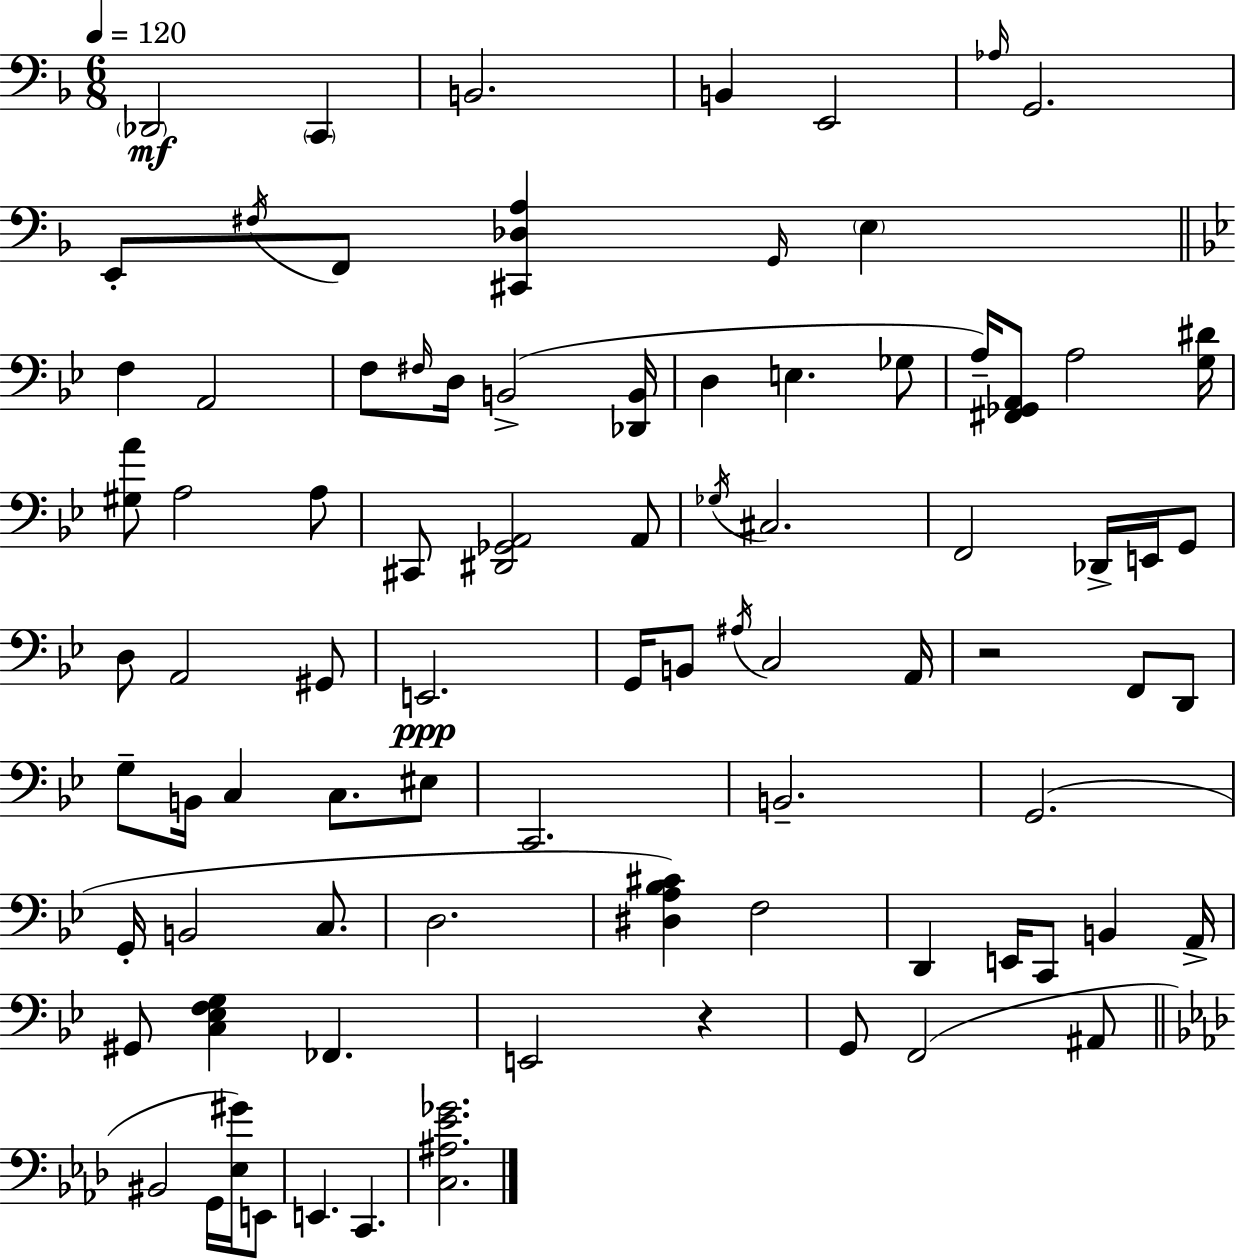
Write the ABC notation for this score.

X:1
T:
M:6/8
L:1/8
Q:1/4=120
K:Dm clef=bass
!mf!_D,,4 C,,2 | =B,,6 | =B,,2 E,,4 | {_A,/2} G,,6 |
.E,, {/^F,/2} =F,, [^C,,_D,A,]2 {G,,/2} E,2 ||
K:Gm clef=bass
F,2 A,,4 | F, {^F,/2} D,/2 (!accent!=B,,4 [_D,,=B,,]/2 | D,2 =E,3 _G, | !tenuto!A,/2) [^F,,_G,,A,,] A,4 [=G,^D]/2 |
[^G,A] A,4 A, | ^C,, [^D,,_G,,A,,]4 A,, | {/_G,/2} ^C,6 | F,,4 !accent!_D,,/2 =E,,/2 G,, |
D, A,,4 ^G,, | !ppp!=E,,6 | G,,/2 =B,, {/^A,/2} C,4 =A,,/2 | z4 F,, D,, |
!tenuto!G, =B,,/2 C,2 C,3/2 ^E, | C,,6 | !tenuto!=B,,6 | (G,,6 |
.G,,/2 =B,,4 C,3/2 | D,6 | [^D,A,B,^C]2) F,4 | D,,2 =E,,/2 C,, =B,,2 !accent!A,,/2 |
^G,, [C,E,F,=G,]2 _F,,3 | =E,,4 z2 | G,, (F,,4 ^A,, ||
K:Ab clef=bass
^B,,4 G,,/2 [E,^G]/2) =E,, | =E,,3 C,,3 | [C,^A,E_G]6 |]